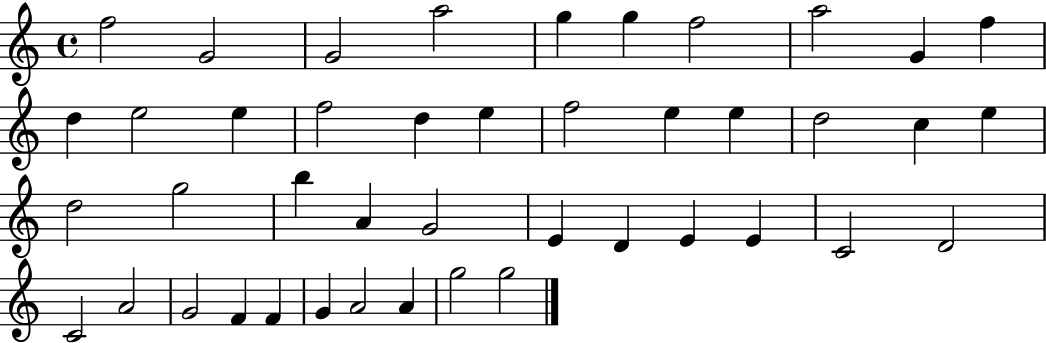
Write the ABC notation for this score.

X:1
T:
M:C
L:1/8
K:C
f4 G4 | G4 a4 | g2 g2 f4 | a4 G2 f2 |
d2 e4 e2 | f4 d2 e2 | f4 e2 e2 | d4 c2 e2 |
d4 g4 | b2 A2 G4 | E2 D2 E2 E2 | C4 D4 |
C4 A4 | G4 F2 F2 | G2 A4 A2 | g4 g4 |]